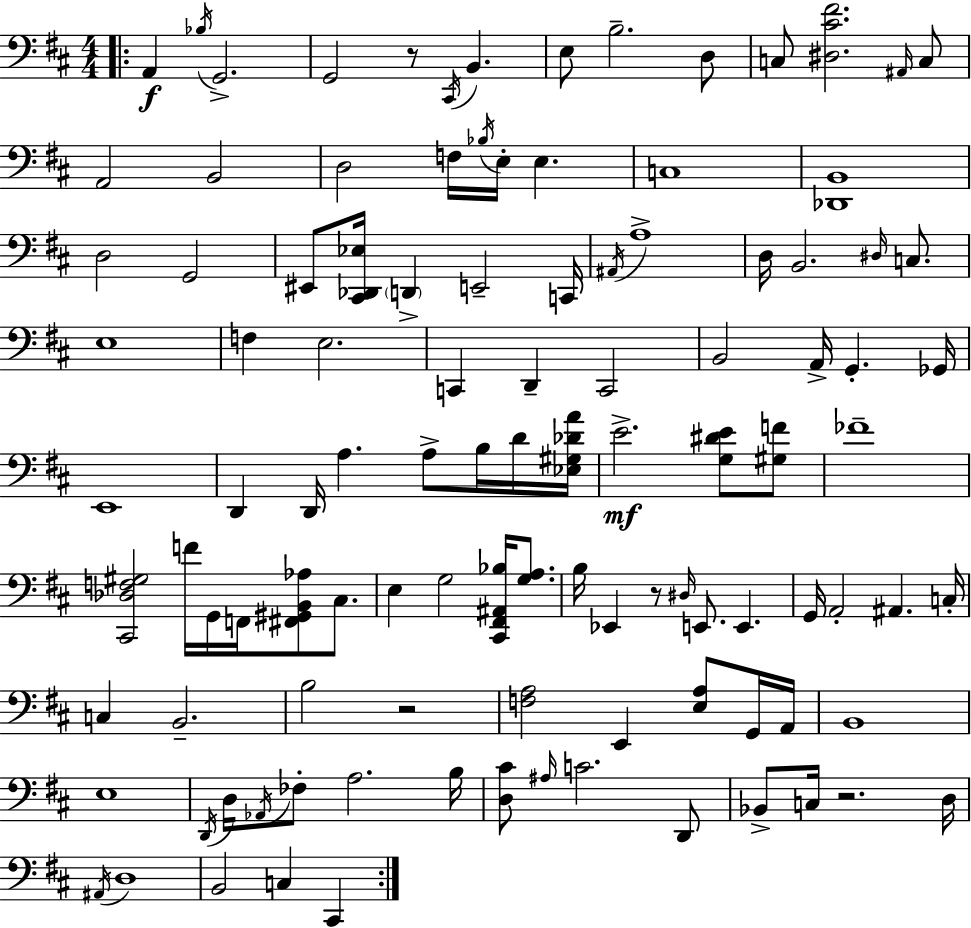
X:1
T:
M:4/4
L:1/8
K:D clef=bass
|: !f!A,,2 {/_B,/2} !accent!G,,6 | G,,4 z {/C,,/2} B,,3 | E, !tenuto!B,6 D, | =C, [^D,^CF]6 {^A,,/2} =C, |
A,,4 B,,4 | D,4 =F,/2 {/_B,/2} .E,/2 E,3 | =C,8 | [_D,,B,,]8 |
D,4 G,,4 | ^E,, [C,,_D,,_E,]/2 !accent!=D,,2 !tenuto!=E,,4 =C,,/2 | {/^A,,/2} !accent!=A,8 | D,/2 B,,6 {^D,/2} =C,3/2 |
E,8 | =F,2 E,6 | =C,,2 !tenuto!D,,2 =C,,4 | B,,4 !accent!A,,/2 .G,,3 _G,,/2 |
E,,8 | D,,2 D,,/2 A,3 !accent!A, B,/2 D/2 [_E,^G,_DA]/2 | !mf!!accent!E6 [G,^DE] [^G,=F] | !tenuto!_F8 |
[C,,_D,=F,^G,]4 =F/2 =G,,/2 =F,,/2 [^F,,^G,,B,,_A,] C,3/2 | E,2 G,4 [C,,F,,^A,,_B,]/2 [G,=A,]3/2 | B,/2 _E,,2 z {^D,/2} =E,,3/2 =E,,3 | G,,/2 .A,,4 ^A,,3 .=C,/2 |
=C,2 !tenuto!B,,6 | B,4 z4 | [=F,A,]4 E,,2 [E,A,] G,,/2 A,,/2 | B,,8 |
E,8 | {/D,,/2} D,/2 {/_A,,/2} ._F, =A,6 B,/2 | [D,C] {^A,/2} =C6 D,, | !accent!_B,, =C,/2 z6 D,/2 |
{/^A,,/2} D,8 | B,,4 =C,2 ^C,,2 :|